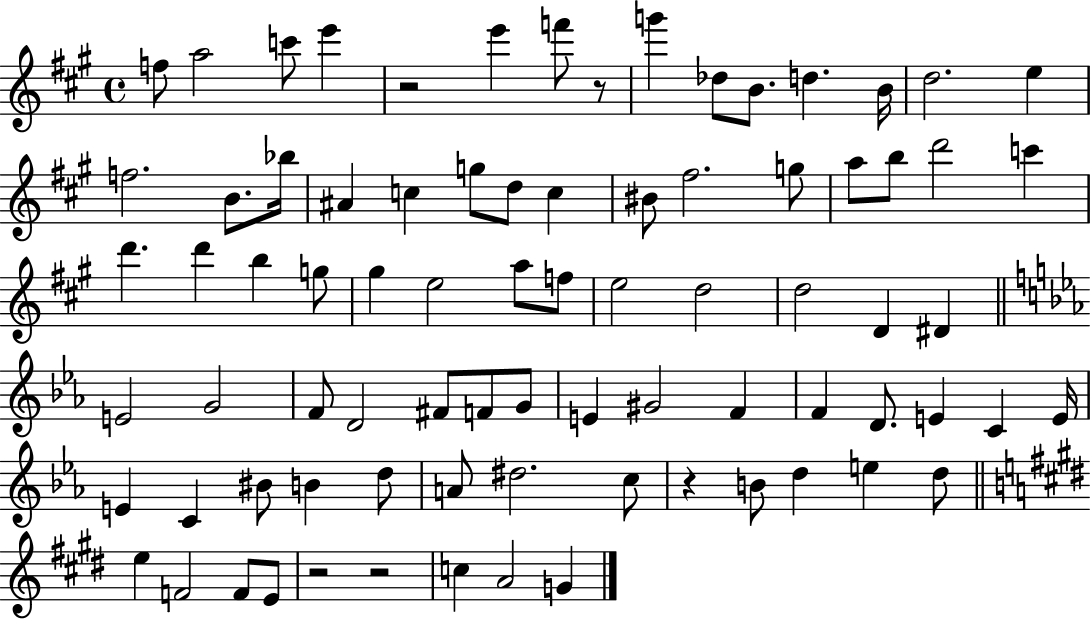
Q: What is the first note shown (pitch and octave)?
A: F5